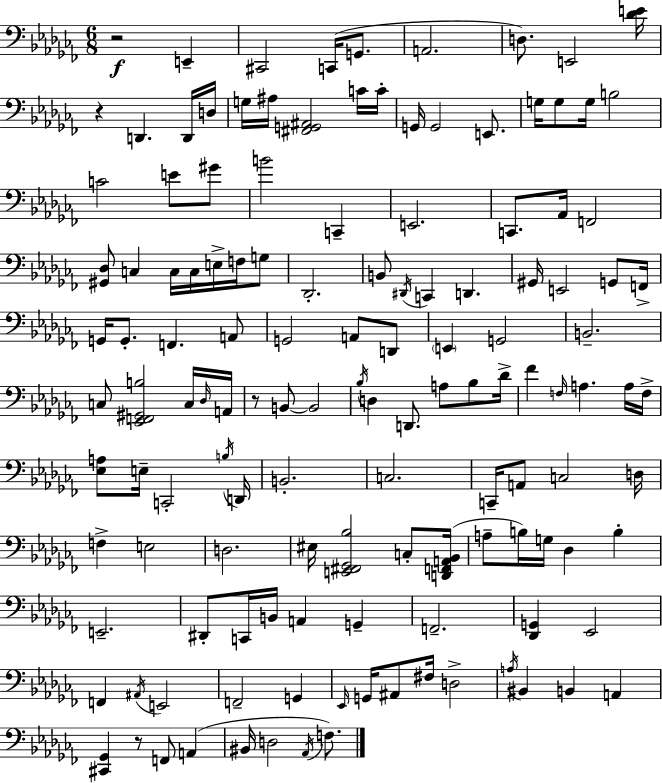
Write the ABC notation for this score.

X:1
T:
M:6/8
L:1/8
K:Abm clef=bass
!f!z4 !tenuto!=E,,2 | ^C,,4 (=C,,/2 =G,,3/2 | =A,,6 | =D,3/2) =E,,4 [_D=E]/2 |
z2 =D,,3 =D,,/2 =D,/2 | =G,/2 ^A,/2 [^F,,=G,,^A,,]4 =C/2 .=C/2 | =G,,/2 =G,,4 =E,,3/2 | =G,/2 =G, =G,/2 =B,4 |
=C4 =E ^G | =B4 !tenuto!=C,,2 | =E,,6 | =C,,3/2 A,,/2 =F,,4 |
[^G,,D,] =C,2 =C,/2 =C,/2 !accent!=E,/2 =F,/2 =G, | .D,,6 | =B,, {/^D,,/2} =C,,2 =D,,3 | ^G,,/2 =E,,4 =G,, !accent!=F,,/2 |
=G,,/2 .=G,,3/2 =F,,3 =A,, | =G,,4 =A,, =D,, | =E,,2 =G,,4 | !tenuto!=B,,6 |
=C, [E,,=F,,^G,,=B,]4 =C,/2 {D,/2} =A,,/2 | z =B,,- =B,,4 | {/B,/2} =D,2 =D,,3/2 =A, B, !accent!_D/2 | F2 {=F,/2} =A,3 =A,/2 !accent!=F,/2 |
[E,=A,] !tenuto!=E,/2 .=C,,4 {/=B,/2} =D,,/2 | .=B,,6 | =C,6 | !tenuto!=C,,/2 =A,, =C,4 =D,/2 |
!accent!=F,2 =E,4 | =D,6 | ^E,/2 [=E,,^F,,G,,B,]4 .=C, ([=D,,=F,,=A,,B,,]/2 | !tenuto!=A, =B,/2) =G,/2 D,2 .=B,2 |
!tenuto!=E,,6 | .^D,, =C,,/2 =B,,/2 =A,,2 !tenuto!=G,,2 | !tenuto!=F,,6 | [D,,=G,,]2 E,,4 |
=F,,2 {/^A,,/2} =E,,4 | !tenuto!=F,,4 =G,,2 | {E,,/2} =G,,/2 ^A,, ^F,/2 !accent!=D,4 | {/=A,/2} ^B,,2 =B,,2 =A,,2 |
[^C,,G,,]2 z =F,, (=A,,2 | ^B,,/2 =D,4 {/A,,/2} =F,3/2) |]